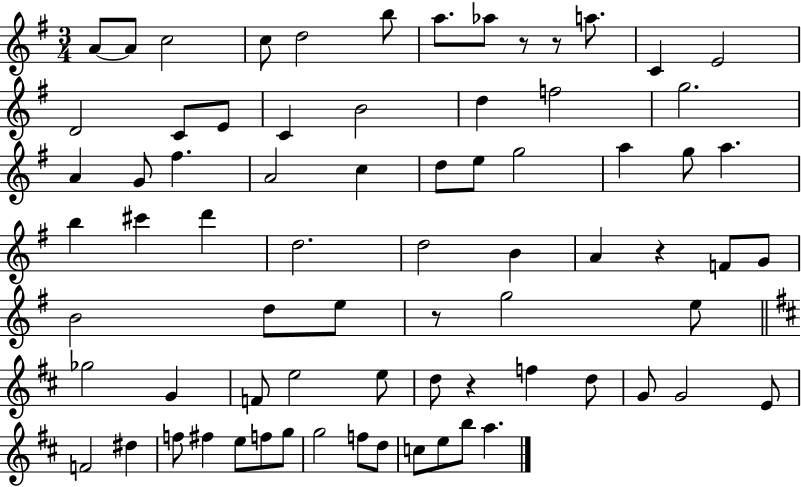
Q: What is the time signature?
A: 3/4